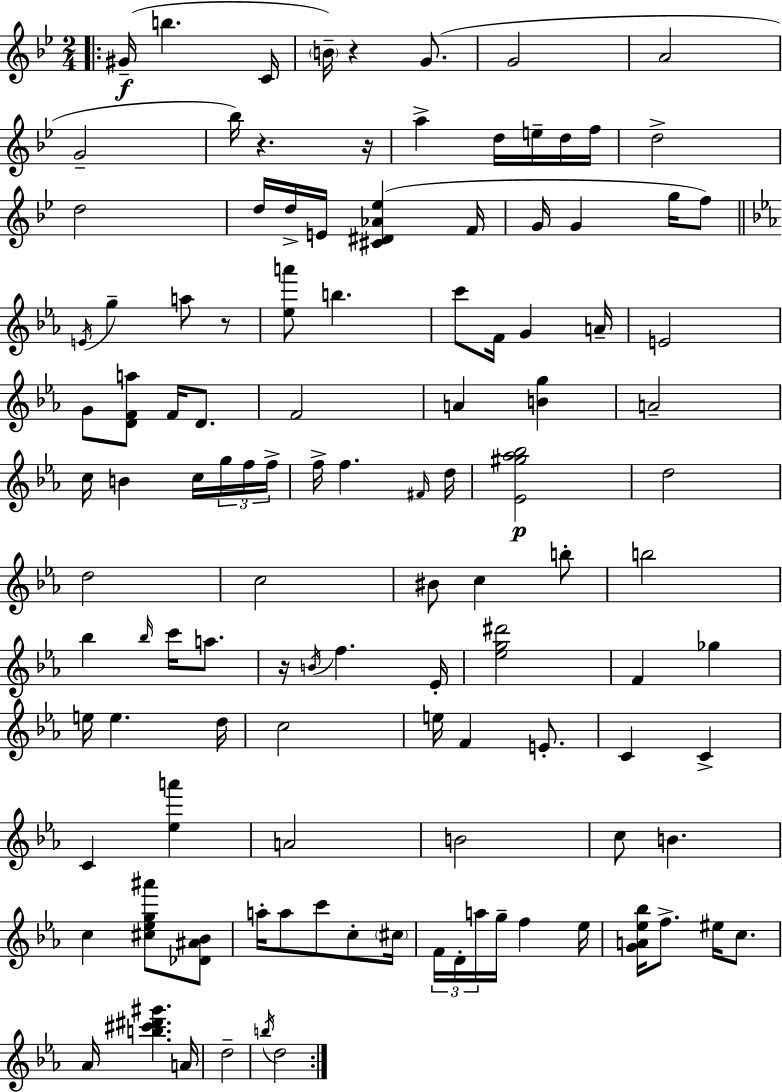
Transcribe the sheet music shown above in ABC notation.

X:1
T:
M:2/4
L:1/8
K:Gm
|: (!f!!tenuto!^G/2 =b3 C/2 | !tenuto!=B/2) z2 (G3/2 | G4 | A4 |
!tenuto!G4 | b/2) z3 z/2 | !accent!a2 d/2 !tenuto!=e/2 d/2 f/2 | !accent!d4 |
d4 | d/2 !accent!d/2 =E/2 ([^C^D_A_e]2 F/2 | G/2 G2 g/2 f) ||
K:Eb
{/=E/2} !tenuto!g2 =a z | [e=a'] =b3 | c' F/2 G2 !tenuto!=A/2 | =E4 |
G [DF=a] F/2 D3/2 | F4 | =A2 [=Bg]2 | !tenuto!=A4 |
c/2 =B2 c/2 (3g/2 f/2 !accent!f/2 | !accent!f/2 f3 {^F/2} d/2 | !p![E^gab]4 | d4 |
d4 | c4 | ^B c2 .=b | =b4 |
b2 {b/2} c'/2 =a3/2 | z/2 {/=B/2} f3 .E/2 | [eg^d']4 | F2 _g2 |
=e/2 =e3 d/2 | c4 | =e/2 F2 .=E3/2 | C2 !accent!C2 |
C2 [e=a']2 | =A4 | =B4 | c =B3 |
c2 [^ceg^a'] [_D^AB] | .=a/2 =a c' .c ^c/2 | (3F/2 .D/2 =a/2 !tenuto!g/2 f2 e/2 | [G=Aeb]/2 !accent!f3/2 ^e/2 c3/2 |
A/2 [=b^c'^d'^g']3 =A/2 | !tenuto!d4 | {/=b/2} d4 :|